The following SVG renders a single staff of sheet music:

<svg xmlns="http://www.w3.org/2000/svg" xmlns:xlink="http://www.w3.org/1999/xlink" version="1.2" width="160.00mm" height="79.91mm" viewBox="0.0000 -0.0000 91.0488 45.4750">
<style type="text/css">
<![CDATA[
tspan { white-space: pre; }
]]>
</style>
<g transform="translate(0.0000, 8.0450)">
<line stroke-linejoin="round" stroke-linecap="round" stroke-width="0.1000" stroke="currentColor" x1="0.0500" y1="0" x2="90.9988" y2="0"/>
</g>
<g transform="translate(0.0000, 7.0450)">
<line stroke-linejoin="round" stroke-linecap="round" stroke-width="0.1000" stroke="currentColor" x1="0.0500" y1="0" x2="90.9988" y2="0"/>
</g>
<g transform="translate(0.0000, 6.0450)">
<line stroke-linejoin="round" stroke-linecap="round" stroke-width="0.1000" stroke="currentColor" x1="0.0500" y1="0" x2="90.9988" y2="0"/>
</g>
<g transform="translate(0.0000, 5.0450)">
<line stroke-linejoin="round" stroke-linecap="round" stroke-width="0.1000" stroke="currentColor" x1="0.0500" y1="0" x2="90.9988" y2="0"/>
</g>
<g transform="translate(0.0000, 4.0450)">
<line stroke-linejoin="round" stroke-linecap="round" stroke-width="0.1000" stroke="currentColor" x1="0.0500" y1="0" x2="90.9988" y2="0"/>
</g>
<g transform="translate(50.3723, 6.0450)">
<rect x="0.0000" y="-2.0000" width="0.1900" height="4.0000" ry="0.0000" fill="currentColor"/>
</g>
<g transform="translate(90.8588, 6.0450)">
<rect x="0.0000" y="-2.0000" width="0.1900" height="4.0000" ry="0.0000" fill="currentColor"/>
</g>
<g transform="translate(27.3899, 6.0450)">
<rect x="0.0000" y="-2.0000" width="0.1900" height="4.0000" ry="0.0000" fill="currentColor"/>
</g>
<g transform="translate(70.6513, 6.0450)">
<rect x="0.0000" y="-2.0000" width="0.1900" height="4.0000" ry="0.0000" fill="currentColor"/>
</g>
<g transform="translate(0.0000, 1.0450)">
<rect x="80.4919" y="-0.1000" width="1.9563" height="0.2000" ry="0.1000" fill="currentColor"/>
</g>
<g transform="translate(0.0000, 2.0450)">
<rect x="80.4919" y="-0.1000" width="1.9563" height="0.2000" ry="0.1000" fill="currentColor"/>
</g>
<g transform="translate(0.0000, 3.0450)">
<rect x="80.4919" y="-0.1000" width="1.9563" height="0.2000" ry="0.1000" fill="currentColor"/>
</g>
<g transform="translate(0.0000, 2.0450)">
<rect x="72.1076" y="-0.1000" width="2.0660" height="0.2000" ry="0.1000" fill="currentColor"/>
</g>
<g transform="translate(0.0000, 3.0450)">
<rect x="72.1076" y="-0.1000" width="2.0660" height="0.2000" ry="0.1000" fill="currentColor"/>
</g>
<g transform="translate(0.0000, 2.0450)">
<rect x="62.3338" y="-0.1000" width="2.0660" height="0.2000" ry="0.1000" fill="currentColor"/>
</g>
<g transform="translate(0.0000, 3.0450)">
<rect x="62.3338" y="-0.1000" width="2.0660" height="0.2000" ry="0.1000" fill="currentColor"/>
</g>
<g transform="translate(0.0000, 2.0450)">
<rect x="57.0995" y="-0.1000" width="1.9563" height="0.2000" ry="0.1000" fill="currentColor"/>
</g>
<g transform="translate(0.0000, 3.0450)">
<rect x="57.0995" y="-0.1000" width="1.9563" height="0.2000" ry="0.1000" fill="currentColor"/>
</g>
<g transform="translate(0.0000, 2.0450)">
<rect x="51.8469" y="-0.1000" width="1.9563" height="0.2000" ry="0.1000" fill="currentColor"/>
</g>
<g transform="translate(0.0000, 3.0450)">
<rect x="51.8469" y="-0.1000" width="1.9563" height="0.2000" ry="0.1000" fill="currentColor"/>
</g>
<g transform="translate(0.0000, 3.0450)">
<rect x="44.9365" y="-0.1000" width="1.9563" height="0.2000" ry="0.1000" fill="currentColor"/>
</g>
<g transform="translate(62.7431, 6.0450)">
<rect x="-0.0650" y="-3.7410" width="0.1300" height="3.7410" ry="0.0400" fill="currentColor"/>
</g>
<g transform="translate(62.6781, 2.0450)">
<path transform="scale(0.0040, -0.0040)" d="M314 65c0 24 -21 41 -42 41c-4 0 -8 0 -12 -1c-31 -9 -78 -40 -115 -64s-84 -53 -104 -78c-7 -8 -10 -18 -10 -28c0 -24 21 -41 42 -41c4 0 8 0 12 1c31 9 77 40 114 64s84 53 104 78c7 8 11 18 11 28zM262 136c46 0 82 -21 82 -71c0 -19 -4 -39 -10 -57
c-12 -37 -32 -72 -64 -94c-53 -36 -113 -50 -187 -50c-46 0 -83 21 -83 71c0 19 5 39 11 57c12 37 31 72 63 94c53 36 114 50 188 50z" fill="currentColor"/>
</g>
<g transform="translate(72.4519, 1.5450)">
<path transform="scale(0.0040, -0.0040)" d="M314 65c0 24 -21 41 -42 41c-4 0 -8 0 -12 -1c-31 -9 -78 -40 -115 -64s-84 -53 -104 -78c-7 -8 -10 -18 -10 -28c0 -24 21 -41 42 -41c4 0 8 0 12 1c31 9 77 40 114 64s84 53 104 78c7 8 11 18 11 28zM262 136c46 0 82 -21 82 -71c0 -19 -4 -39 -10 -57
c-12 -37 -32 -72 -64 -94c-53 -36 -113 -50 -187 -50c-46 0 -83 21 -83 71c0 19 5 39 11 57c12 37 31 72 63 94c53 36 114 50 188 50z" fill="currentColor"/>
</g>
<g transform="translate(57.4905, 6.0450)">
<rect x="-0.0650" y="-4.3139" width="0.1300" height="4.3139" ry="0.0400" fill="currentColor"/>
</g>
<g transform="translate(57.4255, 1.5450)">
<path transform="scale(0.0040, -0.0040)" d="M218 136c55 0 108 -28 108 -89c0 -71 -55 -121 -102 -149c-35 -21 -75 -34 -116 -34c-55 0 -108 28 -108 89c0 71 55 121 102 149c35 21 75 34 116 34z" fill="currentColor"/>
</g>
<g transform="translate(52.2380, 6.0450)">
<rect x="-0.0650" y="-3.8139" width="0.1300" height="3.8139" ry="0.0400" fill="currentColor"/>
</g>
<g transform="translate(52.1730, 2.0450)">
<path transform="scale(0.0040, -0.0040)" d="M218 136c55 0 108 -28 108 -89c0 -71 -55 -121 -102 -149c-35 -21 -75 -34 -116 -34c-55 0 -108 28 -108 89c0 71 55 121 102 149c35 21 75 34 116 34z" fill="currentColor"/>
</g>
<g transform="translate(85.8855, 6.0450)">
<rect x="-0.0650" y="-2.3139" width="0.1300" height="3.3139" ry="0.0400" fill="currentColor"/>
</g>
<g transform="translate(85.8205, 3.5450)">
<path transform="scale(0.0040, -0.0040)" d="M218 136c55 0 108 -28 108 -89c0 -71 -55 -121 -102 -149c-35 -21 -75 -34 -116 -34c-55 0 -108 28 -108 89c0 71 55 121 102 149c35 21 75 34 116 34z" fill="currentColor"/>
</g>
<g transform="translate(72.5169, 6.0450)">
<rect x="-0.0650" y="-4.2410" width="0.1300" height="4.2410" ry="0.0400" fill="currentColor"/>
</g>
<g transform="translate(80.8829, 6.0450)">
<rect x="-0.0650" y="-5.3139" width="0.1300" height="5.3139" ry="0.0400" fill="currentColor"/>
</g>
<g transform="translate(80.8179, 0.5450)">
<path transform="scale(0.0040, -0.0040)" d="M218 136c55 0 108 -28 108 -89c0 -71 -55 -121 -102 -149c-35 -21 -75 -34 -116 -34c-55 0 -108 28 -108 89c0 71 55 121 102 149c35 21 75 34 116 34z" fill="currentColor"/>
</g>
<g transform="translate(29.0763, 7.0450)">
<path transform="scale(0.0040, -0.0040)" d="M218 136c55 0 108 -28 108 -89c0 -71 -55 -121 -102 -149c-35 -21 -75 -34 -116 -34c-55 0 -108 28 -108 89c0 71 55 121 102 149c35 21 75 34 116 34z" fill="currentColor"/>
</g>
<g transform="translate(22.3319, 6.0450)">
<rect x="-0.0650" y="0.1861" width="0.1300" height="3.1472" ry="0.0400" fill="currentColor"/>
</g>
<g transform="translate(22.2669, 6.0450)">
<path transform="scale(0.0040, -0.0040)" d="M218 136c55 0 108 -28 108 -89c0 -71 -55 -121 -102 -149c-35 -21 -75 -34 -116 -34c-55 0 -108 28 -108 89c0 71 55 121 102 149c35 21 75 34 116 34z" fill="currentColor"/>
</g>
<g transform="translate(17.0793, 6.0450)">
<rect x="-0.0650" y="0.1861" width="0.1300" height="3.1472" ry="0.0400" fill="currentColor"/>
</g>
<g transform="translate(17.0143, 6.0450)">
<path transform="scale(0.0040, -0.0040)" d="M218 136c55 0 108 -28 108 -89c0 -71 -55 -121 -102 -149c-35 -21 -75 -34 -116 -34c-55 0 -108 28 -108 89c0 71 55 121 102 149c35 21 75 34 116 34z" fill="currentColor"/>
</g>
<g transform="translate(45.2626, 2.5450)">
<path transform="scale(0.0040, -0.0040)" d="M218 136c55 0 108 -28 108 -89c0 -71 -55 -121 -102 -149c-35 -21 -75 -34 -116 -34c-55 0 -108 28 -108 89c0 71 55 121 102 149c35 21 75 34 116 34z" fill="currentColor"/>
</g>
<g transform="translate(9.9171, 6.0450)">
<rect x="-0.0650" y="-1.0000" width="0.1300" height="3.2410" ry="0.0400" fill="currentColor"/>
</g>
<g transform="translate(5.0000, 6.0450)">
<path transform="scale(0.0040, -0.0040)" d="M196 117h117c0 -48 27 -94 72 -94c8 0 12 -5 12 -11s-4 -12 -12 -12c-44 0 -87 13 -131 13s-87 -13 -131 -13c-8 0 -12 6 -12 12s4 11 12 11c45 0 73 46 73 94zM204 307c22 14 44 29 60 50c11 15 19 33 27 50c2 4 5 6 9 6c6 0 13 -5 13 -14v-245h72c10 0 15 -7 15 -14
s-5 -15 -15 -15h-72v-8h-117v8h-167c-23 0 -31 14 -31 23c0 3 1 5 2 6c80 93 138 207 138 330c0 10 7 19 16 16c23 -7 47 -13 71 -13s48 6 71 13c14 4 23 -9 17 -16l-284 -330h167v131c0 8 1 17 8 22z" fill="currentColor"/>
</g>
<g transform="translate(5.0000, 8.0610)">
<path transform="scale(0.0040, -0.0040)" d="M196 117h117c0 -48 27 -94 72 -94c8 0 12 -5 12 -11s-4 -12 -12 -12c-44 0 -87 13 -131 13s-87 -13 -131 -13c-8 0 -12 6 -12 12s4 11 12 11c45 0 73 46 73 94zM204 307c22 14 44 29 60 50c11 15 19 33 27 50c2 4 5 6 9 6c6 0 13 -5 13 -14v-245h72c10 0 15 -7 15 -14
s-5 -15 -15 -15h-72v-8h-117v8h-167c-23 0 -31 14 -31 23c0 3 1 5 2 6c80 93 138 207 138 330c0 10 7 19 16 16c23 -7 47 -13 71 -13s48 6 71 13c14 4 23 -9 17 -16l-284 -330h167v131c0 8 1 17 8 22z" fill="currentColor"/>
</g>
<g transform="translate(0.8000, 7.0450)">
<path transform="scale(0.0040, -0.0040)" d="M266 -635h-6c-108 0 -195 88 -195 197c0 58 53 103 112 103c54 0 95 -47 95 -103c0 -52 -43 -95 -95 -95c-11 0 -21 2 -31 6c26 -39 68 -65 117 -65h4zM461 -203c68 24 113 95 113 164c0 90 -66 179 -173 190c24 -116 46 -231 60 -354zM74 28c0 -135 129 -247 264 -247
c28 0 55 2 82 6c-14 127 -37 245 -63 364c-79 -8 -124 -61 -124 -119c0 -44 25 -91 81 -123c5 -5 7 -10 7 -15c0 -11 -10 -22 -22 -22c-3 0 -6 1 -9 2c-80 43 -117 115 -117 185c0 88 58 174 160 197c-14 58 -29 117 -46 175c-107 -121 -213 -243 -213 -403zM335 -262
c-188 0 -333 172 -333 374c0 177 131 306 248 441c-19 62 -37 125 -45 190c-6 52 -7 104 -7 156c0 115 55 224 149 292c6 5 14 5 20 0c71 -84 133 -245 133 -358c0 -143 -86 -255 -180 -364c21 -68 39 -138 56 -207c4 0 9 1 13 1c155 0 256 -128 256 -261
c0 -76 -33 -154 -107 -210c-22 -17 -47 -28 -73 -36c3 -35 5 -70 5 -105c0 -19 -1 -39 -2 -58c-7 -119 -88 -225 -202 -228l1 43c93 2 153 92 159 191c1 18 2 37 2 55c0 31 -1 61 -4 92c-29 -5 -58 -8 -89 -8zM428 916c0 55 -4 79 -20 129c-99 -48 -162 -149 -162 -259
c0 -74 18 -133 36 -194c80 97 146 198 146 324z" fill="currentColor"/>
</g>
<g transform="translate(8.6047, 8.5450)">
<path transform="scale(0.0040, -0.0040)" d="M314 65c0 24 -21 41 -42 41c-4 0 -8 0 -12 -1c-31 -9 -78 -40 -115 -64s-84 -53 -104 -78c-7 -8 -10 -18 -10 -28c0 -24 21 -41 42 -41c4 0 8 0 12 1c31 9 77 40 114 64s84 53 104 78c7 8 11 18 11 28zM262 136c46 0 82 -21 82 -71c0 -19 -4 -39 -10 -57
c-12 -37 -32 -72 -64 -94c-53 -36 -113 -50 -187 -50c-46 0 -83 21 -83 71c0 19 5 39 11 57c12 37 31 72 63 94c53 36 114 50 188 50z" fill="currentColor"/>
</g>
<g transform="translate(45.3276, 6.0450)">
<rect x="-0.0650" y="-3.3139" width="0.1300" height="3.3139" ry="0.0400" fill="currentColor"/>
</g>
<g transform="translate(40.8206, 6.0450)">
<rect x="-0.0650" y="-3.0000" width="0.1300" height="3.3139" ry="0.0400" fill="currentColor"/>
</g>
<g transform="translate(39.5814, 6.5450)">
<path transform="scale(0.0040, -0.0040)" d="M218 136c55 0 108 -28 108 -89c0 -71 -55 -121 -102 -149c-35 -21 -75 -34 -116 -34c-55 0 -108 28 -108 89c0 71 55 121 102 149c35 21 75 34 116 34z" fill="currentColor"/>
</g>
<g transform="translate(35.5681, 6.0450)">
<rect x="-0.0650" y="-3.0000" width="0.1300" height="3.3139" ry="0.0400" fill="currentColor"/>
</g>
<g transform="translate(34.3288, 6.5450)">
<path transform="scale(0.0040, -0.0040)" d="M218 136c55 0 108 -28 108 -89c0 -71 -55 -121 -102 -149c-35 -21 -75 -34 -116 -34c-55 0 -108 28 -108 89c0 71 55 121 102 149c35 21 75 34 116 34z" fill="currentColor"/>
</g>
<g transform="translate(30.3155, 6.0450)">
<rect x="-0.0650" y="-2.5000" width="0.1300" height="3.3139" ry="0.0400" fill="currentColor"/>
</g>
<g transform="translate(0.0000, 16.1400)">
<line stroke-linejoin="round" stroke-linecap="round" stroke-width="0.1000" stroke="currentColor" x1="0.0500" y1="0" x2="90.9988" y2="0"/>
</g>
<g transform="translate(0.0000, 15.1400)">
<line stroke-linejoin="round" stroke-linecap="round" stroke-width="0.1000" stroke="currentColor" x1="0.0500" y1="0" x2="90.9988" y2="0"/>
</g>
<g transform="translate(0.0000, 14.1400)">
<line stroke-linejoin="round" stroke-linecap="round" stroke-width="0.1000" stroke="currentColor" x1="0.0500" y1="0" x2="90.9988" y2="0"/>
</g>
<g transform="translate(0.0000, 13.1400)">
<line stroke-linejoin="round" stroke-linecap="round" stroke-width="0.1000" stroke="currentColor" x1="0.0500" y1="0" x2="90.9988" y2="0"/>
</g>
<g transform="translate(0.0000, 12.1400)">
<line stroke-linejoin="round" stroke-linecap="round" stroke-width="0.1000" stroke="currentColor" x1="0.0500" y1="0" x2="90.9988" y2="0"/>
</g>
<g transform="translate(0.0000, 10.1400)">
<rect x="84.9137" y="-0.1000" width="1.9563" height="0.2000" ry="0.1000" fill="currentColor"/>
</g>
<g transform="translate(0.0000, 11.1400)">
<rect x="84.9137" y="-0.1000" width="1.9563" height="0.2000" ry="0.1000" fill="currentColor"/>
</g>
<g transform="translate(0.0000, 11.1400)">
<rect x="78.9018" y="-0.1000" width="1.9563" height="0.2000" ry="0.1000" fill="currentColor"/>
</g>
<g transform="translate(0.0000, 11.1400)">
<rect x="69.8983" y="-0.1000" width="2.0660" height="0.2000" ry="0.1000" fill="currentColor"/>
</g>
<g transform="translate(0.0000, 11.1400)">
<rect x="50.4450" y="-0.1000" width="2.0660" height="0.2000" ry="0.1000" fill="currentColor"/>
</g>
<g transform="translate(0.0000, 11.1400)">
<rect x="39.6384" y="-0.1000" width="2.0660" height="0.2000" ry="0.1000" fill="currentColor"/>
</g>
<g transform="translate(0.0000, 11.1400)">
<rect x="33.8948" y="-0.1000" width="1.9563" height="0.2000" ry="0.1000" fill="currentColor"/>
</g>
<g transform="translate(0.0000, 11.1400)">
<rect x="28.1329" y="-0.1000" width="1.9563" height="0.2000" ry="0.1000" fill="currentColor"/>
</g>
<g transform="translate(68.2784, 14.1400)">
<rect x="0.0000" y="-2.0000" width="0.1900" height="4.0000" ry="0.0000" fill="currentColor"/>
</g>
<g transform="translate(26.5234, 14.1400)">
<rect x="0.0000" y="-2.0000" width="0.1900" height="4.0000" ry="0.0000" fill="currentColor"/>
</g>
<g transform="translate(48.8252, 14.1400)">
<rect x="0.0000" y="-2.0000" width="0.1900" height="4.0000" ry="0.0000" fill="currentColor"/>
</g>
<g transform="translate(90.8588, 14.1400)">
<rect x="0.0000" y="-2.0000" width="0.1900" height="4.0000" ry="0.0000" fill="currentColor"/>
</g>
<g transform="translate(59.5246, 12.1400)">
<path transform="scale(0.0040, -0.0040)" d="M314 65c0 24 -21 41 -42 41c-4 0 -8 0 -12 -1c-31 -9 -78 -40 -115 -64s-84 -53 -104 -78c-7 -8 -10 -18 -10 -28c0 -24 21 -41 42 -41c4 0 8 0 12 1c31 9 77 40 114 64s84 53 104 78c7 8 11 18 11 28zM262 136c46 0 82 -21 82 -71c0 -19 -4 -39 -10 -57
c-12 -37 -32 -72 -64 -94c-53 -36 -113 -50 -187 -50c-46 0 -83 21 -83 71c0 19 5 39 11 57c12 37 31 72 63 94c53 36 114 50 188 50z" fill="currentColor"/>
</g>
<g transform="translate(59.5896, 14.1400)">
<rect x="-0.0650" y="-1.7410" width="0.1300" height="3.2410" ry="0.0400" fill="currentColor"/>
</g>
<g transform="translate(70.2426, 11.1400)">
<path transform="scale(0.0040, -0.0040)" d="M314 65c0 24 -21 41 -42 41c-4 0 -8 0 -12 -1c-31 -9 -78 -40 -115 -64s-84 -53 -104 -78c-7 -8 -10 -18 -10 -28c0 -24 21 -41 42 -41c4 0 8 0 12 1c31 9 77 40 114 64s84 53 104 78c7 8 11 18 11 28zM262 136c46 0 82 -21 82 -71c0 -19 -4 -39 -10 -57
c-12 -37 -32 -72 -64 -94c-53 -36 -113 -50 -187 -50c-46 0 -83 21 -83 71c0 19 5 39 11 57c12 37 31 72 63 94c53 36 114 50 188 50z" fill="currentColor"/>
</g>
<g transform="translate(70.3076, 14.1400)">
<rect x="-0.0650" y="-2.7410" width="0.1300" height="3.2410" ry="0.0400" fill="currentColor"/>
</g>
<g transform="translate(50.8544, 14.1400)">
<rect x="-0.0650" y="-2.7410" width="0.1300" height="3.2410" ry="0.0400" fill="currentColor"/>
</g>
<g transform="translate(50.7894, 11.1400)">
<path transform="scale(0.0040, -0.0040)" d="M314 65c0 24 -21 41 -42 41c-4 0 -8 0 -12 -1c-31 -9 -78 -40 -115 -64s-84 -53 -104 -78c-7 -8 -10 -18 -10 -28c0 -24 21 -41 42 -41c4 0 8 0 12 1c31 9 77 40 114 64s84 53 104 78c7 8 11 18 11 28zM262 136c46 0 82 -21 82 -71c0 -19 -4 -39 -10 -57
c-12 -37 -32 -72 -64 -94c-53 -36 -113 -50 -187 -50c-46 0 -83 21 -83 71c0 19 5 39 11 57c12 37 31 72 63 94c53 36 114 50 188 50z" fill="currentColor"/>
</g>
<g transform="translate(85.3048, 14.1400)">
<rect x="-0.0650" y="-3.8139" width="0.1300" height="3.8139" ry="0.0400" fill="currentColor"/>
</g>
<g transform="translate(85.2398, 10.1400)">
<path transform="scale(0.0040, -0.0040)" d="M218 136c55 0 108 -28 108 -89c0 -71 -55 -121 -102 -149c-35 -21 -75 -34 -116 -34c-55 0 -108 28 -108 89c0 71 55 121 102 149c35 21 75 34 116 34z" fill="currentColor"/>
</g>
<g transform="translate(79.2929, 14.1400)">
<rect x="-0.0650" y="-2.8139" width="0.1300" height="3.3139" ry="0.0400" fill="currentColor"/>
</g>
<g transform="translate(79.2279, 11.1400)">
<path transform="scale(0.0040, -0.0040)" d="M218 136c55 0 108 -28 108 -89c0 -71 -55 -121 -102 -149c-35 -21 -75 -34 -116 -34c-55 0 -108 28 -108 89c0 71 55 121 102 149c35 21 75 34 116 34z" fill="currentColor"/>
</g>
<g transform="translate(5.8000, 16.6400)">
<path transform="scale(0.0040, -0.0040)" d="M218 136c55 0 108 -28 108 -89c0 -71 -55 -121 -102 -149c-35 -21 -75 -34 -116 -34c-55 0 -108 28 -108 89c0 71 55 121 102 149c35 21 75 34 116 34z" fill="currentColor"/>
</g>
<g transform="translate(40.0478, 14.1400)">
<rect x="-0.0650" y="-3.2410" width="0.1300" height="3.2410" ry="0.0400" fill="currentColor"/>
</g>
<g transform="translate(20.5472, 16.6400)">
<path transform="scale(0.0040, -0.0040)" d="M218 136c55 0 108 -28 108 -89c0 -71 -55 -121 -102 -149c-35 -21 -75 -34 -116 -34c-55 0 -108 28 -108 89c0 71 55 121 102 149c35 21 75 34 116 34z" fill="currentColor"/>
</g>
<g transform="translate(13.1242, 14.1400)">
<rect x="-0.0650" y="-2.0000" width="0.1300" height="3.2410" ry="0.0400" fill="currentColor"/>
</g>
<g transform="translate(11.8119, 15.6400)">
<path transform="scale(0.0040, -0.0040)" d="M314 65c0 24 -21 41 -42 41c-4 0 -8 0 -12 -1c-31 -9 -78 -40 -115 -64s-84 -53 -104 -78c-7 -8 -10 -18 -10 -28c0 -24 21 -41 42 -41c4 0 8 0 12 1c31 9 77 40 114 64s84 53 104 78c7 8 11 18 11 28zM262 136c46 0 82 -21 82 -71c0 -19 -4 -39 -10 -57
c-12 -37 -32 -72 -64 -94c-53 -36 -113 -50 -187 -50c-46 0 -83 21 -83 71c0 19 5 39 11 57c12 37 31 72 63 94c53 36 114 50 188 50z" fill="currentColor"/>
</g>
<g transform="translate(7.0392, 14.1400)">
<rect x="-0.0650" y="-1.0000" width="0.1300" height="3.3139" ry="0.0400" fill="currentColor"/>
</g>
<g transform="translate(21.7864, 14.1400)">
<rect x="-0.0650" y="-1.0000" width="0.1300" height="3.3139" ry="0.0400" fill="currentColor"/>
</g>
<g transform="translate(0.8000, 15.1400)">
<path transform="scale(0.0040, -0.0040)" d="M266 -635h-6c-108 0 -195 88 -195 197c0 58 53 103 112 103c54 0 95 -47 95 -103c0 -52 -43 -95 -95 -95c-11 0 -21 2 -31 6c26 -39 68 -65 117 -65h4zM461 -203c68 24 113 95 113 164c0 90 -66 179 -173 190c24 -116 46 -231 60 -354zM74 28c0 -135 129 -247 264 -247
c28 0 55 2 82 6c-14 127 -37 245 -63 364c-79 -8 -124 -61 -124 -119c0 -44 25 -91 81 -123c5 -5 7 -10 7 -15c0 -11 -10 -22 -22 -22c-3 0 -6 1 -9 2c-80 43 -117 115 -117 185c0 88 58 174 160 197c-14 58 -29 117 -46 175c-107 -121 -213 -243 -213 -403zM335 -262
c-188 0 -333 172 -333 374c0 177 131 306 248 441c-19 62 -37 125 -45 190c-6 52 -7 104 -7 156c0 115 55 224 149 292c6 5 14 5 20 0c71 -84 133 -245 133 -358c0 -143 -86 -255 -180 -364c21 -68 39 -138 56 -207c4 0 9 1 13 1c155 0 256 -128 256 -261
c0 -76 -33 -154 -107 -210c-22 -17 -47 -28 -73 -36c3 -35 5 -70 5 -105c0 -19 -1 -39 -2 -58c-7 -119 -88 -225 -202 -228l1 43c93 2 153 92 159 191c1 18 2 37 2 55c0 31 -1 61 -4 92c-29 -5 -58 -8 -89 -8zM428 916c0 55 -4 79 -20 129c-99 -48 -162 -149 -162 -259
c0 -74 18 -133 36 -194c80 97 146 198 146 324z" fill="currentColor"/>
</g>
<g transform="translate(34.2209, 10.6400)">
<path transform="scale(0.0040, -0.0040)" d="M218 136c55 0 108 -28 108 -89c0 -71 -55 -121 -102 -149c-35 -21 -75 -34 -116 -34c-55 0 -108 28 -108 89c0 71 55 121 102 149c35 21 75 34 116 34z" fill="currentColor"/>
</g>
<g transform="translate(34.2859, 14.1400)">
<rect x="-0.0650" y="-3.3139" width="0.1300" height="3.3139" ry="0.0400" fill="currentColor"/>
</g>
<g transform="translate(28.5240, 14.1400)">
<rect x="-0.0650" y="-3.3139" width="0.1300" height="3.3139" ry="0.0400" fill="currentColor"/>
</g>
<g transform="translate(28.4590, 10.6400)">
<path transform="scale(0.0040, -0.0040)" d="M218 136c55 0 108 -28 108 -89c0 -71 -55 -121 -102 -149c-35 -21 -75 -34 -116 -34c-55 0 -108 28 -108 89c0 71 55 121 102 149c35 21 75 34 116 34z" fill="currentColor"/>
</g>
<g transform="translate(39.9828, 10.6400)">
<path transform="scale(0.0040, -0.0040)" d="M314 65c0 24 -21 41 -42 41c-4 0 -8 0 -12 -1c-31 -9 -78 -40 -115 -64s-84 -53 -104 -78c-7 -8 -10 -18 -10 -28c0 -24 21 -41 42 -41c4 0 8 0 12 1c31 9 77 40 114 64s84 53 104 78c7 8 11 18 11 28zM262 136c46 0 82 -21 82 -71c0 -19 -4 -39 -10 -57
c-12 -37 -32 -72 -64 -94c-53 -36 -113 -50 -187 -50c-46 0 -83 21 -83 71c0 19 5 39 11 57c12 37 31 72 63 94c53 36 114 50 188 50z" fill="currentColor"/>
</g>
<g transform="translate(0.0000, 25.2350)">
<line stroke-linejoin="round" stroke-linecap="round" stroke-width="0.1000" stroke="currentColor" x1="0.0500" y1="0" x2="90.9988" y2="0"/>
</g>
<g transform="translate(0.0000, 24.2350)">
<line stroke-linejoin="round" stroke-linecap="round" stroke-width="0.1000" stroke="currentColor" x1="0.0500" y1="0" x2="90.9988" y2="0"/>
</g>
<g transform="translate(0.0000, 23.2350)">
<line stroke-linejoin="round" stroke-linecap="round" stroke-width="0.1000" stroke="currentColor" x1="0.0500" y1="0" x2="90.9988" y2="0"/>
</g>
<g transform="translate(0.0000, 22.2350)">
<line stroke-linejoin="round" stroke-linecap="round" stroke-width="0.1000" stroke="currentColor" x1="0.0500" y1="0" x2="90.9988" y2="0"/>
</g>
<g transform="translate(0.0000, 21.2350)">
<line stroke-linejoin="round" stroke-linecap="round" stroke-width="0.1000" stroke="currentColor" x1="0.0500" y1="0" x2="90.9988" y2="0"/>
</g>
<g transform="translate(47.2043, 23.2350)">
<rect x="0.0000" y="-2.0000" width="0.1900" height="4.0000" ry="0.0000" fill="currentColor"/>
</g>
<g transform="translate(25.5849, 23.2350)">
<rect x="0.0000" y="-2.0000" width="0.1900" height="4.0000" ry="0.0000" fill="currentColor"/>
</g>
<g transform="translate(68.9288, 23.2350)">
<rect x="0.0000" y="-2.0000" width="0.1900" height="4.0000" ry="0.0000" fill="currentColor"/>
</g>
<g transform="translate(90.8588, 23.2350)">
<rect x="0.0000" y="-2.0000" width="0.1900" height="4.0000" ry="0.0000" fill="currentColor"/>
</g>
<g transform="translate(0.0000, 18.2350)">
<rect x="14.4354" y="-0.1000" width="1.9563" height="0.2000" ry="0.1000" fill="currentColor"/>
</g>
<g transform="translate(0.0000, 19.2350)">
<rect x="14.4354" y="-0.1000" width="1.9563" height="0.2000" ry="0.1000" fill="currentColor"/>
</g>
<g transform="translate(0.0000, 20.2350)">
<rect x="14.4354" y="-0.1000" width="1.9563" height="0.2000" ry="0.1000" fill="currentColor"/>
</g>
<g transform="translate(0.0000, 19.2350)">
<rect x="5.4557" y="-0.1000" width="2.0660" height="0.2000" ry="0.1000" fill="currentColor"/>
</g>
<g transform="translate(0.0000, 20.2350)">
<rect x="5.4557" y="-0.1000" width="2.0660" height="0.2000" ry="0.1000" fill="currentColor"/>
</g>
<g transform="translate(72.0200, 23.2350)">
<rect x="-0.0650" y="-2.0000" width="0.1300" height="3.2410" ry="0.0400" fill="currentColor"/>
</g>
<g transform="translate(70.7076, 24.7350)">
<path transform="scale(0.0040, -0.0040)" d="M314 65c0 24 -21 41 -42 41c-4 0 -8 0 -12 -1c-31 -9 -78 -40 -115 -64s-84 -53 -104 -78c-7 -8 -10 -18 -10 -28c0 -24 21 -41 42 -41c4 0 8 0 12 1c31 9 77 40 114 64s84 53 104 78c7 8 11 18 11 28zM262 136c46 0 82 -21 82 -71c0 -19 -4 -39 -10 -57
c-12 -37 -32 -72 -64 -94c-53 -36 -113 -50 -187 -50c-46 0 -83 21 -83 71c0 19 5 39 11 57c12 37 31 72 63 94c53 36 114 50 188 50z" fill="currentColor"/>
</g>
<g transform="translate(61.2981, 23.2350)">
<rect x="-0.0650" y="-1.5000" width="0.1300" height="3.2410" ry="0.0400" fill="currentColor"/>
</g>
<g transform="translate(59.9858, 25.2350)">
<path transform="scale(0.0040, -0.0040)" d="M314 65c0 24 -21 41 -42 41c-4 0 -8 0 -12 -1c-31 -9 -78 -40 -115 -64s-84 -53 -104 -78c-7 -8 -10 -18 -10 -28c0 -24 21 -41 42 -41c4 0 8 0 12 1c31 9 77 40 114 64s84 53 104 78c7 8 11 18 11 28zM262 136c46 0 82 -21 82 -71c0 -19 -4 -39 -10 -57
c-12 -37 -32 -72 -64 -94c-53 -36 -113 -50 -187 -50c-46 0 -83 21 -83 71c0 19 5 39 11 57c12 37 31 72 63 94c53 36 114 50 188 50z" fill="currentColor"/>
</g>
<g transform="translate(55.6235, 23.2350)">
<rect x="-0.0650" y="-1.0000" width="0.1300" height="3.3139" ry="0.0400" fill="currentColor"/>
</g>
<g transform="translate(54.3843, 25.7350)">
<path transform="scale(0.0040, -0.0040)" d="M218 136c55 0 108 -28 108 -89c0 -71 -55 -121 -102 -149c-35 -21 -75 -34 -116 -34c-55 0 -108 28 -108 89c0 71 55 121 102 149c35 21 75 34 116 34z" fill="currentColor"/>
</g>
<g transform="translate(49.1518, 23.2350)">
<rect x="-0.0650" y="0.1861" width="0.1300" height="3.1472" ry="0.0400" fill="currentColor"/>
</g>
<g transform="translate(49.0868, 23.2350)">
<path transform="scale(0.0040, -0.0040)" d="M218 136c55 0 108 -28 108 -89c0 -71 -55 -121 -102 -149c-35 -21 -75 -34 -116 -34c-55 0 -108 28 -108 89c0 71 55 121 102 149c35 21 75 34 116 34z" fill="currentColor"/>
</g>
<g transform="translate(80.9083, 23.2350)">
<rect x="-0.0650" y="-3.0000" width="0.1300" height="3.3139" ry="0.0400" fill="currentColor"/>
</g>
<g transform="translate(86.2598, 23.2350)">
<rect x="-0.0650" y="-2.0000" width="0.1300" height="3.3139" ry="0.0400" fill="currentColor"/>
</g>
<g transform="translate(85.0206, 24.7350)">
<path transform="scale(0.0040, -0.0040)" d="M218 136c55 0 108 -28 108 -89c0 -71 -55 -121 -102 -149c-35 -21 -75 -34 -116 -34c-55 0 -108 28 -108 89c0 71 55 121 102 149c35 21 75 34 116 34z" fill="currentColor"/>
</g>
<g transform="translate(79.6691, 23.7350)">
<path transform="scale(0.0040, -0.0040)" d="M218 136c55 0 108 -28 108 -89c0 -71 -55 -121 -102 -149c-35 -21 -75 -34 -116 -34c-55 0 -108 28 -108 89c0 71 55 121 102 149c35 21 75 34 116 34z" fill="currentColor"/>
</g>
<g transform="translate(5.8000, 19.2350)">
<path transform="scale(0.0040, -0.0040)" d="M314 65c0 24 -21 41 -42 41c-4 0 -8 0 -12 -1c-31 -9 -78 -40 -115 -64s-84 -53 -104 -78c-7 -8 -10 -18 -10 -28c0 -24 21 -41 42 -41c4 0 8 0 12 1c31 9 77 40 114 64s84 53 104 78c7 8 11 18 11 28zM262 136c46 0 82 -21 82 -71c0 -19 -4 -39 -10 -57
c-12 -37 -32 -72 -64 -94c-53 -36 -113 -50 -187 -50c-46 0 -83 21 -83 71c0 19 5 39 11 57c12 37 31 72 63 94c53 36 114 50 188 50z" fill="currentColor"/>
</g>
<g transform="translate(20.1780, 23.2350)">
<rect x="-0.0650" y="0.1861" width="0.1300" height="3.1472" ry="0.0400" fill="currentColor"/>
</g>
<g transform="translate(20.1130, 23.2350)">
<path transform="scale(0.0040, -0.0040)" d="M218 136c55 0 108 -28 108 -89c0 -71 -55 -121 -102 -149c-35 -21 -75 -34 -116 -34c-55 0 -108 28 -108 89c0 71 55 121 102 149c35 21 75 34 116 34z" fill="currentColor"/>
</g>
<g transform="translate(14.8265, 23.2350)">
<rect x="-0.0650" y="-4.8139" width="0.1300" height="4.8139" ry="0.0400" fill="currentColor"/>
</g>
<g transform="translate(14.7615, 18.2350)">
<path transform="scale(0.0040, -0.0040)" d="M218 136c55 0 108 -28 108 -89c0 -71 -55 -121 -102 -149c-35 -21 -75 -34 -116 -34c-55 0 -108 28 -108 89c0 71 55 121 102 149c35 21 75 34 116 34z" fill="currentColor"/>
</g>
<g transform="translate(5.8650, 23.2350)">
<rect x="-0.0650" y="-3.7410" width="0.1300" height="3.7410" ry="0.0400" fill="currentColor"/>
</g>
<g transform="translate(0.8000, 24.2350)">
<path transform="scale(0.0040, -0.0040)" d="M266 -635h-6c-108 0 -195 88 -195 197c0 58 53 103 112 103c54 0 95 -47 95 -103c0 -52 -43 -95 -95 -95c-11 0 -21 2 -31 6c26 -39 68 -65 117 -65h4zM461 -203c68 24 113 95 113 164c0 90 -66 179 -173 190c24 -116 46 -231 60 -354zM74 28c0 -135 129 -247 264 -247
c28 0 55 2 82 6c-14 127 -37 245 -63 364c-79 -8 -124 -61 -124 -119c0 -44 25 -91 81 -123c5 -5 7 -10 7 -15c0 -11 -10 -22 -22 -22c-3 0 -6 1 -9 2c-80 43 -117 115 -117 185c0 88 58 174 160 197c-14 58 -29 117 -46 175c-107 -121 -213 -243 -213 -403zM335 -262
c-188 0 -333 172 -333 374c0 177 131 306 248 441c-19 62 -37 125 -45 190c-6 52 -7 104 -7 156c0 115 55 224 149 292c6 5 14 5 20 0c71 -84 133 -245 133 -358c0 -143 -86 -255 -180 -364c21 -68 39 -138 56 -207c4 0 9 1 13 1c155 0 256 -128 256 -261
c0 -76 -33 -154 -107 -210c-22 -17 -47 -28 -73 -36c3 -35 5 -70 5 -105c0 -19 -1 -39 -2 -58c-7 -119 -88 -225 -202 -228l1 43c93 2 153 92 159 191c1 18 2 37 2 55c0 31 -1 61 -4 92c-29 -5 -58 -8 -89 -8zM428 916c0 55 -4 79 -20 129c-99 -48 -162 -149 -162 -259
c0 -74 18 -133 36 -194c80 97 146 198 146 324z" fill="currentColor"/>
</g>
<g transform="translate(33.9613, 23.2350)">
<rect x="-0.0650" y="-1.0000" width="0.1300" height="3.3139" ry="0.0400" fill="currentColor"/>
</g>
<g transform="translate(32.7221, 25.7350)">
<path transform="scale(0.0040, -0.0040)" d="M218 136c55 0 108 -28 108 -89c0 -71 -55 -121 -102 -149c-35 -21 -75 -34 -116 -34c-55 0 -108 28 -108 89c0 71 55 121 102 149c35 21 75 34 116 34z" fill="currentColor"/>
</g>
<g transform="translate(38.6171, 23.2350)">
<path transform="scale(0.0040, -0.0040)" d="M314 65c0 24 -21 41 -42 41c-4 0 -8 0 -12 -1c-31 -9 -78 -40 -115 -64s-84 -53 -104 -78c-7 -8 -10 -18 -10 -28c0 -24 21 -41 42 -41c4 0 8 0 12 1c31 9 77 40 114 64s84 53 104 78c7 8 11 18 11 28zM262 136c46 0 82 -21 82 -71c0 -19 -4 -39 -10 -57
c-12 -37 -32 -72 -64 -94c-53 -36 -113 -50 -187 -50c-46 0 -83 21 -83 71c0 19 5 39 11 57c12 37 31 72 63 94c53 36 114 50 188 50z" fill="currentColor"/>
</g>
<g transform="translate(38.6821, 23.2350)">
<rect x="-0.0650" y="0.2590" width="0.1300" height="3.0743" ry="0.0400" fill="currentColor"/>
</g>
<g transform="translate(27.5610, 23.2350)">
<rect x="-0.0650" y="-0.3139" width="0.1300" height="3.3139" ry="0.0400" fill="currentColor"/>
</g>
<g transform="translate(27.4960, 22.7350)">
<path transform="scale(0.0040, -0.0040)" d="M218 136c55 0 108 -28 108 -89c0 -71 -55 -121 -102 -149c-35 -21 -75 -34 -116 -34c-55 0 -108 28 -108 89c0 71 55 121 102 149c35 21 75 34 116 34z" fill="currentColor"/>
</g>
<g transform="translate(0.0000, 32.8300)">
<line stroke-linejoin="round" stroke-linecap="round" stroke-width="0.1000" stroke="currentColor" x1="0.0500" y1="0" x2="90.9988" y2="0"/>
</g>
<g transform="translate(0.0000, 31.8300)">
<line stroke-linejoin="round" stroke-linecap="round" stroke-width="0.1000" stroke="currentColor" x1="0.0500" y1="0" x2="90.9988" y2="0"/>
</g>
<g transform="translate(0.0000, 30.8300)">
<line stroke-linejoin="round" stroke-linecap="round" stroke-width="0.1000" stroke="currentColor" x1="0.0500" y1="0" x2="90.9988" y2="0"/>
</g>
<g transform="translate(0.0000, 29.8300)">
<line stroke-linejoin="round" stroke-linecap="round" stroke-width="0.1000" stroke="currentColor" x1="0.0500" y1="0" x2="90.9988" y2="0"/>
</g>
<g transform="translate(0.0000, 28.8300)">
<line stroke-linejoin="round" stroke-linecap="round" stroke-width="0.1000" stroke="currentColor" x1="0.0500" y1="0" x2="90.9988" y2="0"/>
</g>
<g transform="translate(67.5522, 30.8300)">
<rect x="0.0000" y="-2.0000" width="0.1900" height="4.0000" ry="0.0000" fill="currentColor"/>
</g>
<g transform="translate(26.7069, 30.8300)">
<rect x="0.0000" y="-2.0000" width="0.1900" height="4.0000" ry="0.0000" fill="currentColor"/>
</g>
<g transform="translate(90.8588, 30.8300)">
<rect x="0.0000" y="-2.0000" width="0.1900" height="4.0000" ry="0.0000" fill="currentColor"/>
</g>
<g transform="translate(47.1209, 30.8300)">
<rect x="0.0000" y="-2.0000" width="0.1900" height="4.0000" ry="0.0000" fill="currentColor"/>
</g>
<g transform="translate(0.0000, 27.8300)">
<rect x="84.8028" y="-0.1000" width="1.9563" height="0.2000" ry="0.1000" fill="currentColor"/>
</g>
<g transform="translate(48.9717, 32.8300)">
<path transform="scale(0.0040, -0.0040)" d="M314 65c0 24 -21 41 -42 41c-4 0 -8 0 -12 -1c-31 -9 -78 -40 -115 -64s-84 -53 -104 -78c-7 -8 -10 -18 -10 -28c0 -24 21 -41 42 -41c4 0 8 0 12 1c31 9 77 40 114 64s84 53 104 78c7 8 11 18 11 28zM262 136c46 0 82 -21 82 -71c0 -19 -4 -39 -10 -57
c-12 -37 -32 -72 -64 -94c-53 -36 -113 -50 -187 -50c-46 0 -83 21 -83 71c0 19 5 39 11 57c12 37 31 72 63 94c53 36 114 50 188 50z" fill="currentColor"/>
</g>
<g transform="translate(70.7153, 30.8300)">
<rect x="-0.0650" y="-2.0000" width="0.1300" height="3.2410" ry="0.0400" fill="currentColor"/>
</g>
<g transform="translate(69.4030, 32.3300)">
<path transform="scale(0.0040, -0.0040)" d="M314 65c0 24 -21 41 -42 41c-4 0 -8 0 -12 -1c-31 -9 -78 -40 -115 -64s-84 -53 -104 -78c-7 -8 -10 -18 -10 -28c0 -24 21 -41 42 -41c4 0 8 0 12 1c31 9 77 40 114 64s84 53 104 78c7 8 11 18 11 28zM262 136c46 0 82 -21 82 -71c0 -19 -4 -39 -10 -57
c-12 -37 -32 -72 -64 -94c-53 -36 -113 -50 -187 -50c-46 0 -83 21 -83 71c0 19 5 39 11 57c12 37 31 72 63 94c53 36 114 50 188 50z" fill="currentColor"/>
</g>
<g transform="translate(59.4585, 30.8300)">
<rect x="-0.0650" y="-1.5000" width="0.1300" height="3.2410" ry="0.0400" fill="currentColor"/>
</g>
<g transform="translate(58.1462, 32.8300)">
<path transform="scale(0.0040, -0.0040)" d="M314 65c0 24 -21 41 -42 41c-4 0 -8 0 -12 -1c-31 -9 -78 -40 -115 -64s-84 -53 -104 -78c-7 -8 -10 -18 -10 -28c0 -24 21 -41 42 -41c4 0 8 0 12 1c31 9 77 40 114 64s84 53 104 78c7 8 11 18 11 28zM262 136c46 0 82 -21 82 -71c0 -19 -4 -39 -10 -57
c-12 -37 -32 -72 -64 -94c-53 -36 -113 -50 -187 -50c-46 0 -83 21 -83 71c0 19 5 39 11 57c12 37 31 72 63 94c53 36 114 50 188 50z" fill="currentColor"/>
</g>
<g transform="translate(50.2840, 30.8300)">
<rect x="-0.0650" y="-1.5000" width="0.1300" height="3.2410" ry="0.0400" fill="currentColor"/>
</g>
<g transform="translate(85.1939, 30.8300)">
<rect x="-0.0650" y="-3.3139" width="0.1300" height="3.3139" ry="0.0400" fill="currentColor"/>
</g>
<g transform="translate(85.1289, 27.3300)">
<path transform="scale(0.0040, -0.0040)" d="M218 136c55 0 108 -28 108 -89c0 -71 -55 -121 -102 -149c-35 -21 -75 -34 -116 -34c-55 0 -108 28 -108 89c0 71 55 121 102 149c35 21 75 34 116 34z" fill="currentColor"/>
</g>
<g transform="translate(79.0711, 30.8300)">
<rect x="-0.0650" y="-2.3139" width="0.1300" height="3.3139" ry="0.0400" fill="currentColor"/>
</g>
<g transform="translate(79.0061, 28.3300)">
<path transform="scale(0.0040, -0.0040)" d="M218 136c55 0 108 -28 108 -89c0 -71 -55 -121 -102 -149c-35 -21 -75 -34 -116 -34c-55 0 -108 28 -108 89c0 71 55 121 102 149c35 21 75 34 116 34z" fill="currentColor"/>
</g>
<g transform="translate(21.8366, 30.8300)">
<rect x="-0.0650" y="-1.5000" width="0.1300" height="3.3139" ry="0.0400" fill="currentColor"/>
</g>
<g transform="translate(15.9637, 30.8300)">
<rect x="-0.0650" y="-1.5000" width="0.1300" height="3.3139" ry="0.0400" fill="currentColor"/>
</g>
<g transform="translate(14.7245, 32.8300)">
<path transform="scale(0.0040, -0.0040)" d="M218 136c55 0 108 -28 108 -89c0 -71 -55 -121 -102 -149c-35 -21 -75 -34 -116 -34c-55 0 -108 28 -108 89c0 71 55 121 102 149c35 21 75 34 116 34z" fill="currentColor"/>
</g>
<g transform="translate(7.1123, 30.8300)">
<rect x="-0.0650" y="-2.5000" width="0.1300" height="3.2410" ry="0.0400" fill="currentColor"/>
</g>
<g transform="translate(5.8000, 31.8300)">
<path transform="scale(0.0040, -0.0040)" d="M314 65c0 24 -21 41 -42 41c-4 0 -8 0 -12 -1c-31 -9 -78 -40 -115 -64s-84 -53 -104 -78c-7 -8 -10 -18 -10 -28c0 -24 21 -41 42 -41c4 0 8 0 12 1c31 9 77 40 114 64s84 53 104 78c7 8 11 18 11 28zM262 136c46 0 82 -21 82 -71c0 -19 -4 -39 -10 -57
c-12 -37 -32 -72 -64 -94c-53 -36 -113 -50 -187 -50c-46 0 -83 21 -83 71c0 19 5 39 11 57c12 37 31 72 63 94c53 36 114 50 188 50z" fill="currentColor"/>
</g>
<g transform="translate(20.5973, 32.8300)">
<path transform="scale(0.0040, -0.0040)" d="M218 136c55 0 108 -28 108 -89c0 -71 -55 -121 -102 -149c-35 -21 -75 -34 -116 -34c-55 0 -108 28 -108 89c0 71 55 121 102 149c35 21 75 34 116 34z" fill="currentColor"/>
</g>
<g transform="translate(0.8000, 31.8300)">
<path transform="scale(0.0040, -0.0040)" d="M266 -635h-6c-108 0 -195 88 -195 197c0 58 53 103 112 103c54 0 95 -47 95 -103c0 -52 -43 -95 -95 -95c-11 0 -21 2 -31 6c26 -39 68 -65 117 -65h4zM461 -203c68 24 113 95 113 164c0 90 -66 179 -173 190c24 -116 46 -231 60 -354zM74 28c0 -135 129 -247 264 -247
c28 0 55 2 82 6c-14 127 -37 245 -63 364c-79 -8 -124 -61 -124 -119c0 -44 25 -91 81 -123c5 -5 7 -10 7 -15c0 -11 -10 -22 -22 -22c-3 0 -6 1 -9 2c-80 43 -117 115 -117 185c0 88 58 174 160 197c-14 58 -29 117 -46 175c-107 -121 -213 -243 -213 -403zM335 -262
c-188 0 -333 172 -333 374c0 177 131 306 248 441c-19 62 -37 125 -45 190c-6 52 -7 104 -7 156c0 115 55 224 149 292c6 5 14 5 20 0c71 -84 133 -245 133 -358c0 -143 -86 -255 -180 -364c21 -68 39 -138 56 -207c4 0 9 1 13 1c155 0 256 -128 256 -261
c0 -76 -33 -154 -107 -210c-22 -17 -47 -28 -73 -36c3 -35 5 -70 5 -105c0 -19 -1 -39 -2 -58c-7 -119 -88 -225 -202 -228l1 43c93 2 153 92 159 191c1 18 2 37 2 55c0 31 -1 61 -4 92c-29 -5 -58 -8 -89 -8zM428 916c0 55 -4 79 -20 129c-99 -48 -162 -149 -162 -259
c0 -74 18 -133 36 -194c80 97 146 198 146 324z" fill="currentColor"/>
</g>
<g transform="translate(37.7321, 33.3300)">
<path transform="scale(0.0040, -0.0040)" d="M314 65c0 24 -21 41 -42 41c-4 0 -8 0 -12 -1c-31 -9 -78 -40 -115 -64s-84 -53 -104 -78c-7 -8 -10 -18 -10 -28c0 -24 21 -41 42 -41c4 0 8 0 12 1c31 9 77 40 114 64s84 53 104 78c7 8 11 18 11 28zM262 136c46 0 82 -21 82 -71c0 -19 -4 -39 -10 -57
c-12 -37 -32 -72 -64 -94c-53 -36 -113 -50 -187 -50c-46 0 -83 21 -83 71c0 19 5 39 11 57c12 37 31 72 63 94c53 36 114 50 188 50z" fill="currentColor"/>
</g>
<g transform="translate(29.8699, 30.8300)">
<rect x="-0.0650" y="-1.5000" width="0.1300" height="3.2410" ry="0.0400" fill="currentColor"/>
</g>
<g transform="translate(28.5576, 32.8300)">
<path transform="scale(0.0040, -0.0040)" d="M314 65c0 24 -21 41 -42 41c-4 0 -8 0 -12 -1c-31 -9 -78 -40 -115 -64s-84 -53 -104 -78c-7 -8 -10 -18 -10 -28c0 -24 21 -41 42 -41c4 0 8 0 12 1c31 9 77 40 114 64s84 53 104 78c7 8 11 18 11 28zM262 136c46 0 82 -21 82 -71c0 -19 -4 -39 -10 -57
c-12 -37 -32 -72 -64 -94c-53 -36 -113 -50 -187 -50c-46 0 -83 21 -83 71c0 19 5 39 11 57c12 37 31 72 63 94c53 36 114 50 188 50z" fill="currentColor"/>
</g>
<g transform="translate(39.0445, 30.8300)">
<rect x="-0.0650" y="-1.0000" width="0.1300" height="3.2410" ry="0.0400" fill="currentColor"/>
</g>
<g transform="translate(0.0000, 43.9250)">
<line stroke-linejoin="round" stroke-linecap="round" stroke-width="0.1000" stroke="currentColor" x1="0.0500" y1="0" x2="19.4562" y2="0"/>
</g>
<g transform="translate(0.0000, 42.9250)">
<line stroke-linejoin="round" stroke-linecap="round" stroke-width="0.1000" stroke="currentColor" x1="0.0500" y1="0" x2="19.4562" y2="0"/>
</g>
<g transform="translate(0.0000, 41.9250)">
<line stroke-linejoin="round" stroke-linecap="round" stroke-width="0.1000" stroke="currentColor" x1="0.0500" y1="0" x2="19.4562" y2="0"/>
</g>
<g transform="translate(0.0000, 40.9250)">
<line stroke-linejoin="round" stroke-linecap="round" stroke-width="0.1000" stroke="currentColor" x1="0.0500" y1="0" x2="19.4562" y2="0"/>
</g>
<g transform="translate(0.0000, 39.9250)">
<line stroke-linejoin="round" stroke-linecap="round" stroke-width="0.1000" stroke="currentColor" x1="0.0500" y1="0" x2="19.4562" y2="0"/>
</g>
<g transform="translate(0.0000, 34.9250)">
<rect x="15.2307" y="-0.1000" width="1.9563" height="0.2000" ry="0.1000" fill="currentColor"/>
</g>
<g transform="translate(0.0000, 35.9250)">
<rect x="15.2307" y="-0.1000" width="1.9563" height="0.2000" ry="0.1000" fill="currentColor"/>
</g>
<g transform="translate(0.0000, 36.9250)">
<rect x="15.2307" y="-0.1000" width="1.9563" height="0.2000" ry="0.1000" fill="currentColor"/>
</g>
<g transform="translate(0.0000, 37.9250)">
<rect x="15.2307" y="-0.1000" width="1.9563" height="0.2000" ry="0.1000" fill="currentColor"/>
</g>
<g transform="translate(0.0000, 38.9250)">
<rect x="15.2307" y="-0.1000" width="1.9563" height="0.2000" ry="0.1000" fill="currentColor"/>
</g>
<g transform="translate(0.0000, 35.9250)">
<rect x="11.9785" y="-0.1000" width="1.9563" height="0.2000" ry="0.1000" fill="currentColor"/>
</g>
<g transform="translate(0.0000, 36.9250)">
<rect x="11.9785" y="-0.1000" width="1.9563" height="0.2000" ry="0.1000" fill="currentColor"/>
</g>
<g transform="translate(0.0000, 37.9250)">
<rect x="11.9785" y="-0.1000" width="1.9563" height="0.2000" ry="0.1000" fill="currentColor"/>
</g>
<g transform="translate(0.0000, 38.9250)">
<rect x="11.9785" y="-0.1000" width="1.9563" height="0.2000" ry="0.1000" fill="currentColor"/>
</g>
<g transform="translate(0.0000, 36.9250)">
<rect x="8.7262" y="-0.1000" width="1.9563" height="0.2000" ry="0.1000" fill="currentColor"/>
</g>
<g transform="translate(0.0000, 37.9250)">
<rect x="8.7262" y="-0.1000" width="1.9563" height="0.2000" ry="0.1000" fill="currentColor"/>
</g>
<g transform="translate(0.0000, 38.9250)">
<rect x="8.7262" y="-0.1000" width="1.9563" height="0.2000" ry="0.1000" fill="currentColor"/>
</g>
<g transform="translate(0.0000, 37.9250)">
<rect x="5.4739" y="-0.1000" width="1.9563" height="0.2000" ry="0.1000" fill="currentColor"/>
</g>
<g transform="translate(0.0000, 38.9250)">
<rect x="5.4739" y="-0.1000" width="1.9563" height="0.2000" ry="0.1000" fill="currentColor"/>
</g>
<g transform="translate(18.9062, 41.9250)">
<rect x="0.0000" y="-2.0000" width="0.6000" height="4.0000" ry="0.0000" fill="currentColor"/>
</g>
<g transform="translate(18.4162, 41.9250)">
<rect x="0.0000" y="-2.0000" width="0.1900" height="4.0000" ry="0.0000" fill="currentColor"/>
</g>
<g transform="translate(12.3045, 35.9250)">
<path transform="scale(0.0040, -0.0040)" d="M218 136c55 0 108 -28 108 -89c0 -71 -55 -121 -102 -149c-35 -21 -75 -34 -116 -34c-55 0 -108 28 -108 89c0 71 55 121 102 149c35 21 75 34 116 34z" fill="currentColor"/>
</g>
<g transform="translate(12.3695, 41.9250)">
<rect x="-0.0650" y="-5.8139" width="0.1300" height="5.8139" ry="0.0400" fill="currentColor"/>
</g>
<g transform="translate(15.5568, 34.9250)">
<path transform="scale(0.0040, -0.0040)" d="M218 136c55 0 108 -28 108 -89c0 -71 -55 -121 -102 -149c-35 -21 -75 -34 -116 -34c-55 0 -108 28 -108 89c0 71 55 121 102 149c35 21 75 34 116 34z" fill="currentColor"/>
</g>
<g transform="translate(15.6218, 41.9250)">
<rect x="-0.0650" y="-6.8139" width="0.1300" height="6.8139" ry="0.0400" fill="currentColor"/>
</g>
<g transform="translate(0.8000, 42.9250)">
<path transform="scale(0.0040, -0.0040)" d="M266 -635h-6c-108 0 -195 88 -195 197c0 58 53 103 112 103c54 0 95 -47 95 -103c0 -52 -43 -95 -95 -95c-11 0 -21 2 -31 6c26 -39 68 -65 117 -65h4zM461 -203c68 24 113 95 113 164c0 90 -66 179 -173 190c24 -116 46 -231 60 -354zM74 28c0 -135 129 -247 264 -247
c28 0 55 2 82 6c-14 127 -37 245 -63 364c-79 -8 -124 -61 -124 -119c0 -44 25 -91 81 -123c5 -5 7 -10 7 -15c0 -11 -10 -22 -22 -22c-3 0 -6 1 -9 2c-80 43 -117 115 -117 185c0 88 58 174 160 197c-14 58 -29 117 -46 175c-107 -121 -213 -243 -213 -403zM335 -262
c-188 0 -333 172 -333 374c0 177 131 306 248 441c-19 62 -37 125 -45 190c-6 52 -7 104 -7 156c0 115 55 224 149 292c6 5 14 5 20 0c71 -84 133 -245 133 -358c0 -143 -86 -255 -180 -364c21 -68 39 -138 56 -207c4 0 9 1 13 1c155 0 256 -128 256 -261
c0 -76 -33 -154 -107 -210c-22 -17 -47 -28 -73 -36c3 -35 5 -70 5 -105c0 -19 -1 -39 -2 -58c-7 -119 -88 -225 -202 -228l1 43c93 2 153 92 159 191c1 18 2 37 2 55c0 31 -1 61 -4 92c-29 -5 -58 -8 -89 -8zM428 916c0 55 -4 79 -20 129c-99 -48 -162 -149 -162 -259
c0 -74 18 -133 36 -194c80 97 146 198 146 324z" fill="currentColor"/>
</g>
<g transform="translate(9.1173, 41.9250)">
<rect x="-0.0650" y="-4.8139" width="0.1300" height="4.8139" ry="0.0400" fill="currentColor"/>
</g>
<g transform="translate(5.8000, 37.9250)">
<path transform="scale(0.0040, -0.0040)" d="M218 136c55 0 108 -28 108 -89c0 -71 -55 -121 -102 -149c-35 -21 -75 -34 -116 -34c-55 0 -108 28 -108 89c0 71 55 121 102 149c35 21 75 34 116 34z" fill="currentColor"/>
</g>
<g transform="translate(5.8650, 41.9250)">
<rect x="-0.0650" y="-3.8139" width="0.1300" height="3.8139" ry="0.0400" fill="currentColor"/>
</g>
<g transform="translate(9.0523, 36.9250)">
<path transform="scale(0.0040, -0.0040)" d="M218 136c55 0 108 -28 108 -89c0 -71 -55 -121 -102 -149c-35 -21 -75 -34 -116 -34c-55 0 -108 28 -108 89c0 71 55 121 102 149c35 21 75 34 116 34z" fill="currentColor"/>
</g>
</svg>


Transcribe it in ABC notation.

X:1
T:
M:4/4
L:1/8
K:C
D4 B2 B2 | G2 A2 A2 b2 | c'2 d'2 c'4 | d'4 f'2 g2 |
D2 F4 D2 | b2 b2 b4 | a4 f4 | a4 a2 c'2 |
c'4 e'2 B2 | c2 D2 B4 | B2 D2 E4 | F4 A2 F2 |
G4 E2 E2 | E4 D4 | E4 E4 | F4 g2 b2 |
c'2 e'2 g'2 b'2 |]